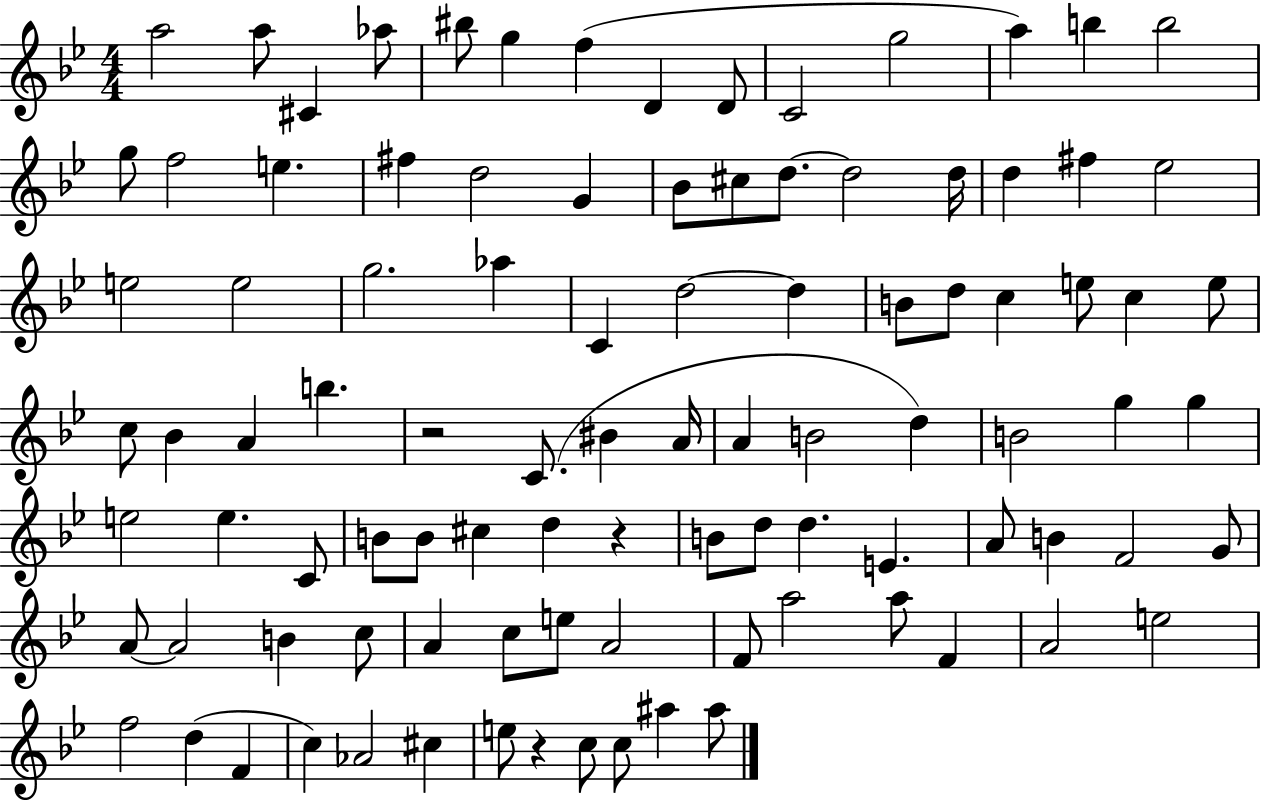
{
  \clef treble
  \numericTimeSignature
  \time 4/4
  \key bes \major
  a''2 a''8 cis'4 aes''8 | bis''8 g''4 f''4( d'4 d'8 | c'2 g''2 | a''4) b''4 b''2 | \break g''8 f''2 e''4. | fis''4 d''2 g'4 | bes'8 cis''8 d''8.~ d''2 d''16 | d''4 fis''4 ees''2 | \break e''2 e''2 | g''2. aes''4 | c'4 d''2~ d''4 | b'8 d''8 c''4 e''8 c''4 e''8 | \break c''8 bes'4 a'4 b''4. | r2 c'8.( bis'4 a'16 | a'4 b'2 d''4) | b'2 g''4 g''4 | \break e''2 e''4. c'8 | b'8 b'8 cis''4 d''4 r4 | b'8 d''8 d''4. e'4. | a'8 b'4 f'2 g'8 | \break a'8~ a'2 b'4 c''8 | a'4 c''8 e''8 a'2 | f'8 a''2 a''8 f'4 | a'2 e''2 | \break f''2 d''4( f'4 | c''4) aes'2 cis''4 | e''8 r4 c''8 c''8 ais''4 ais''8 | \bar "|."
}